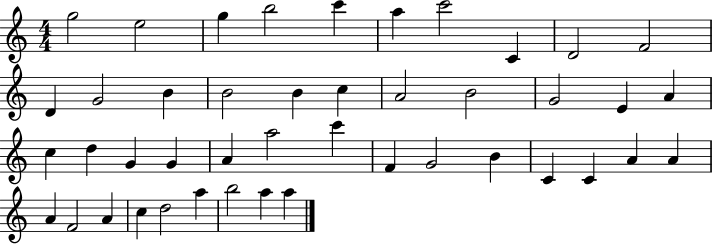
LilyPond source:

{
  \clef treble
  \numericTimeSignature
  \time 4/4
  \key c \major
  g''2 e''2 | g''4 b''2 c'''4 | a''4 c'''2 c'4 | d'2 f'2 | \break d'4 g'2 b'4 | b'2 b'4 c''4 | a'2 b'2 | g'2 e'4 a'4 | \break c''4 d''4 g'4 g'4 | a'4 a''2 c'''4 | f'4 g'2 b'4 | c'4 c'4 a'4 a'4 | \break a'4 f'2 a'4 | c''4 d''2 a''4 | b''2 a''4 a''4 | \bar "|."
}